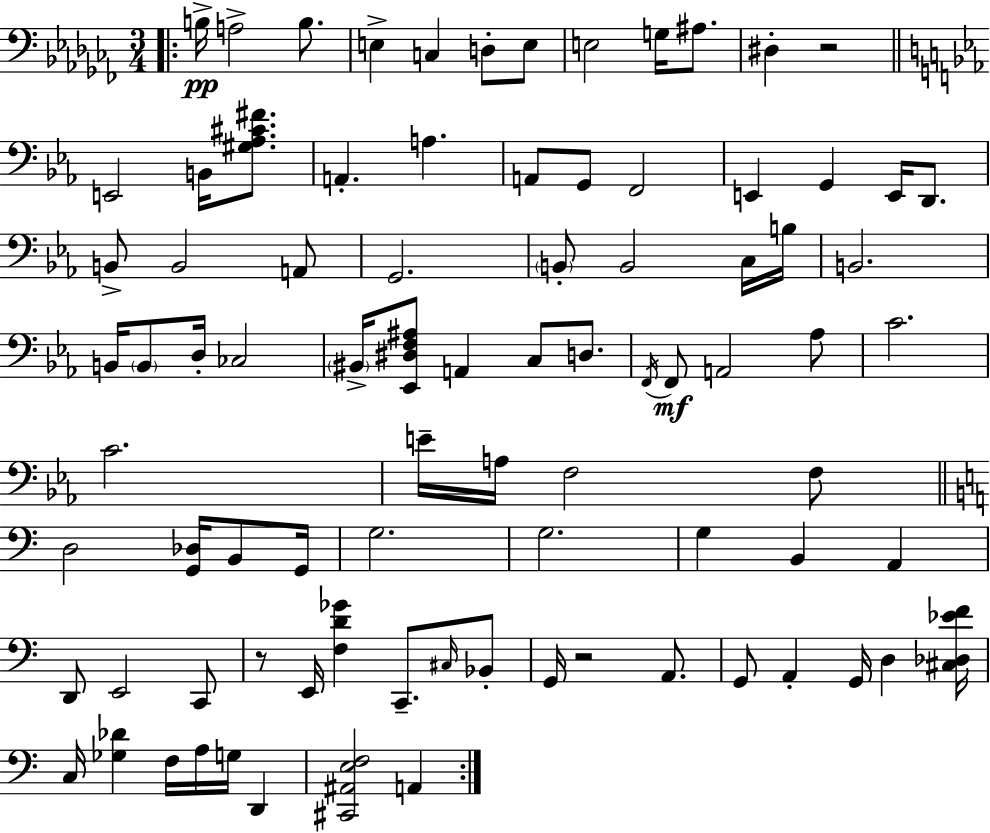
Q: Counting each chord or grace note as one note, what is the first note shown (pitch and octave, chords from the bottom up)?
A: B3